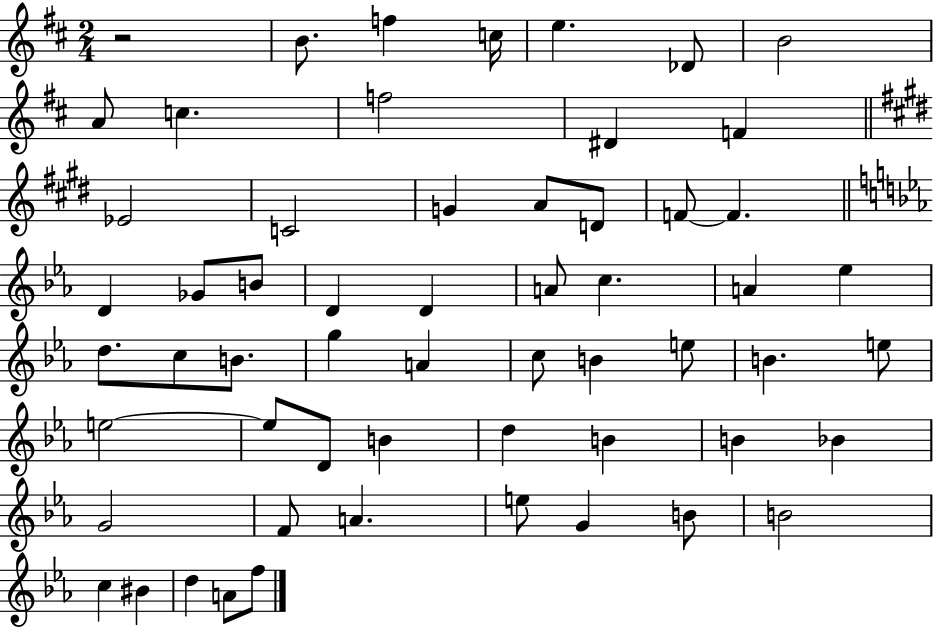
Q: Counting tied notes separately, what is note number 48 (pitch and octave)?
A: A4